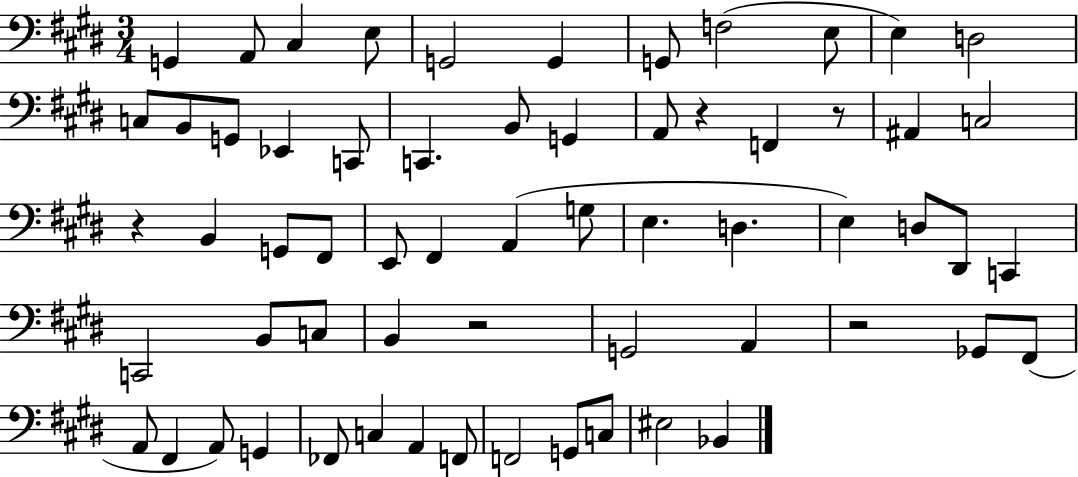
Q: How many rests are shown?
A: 5